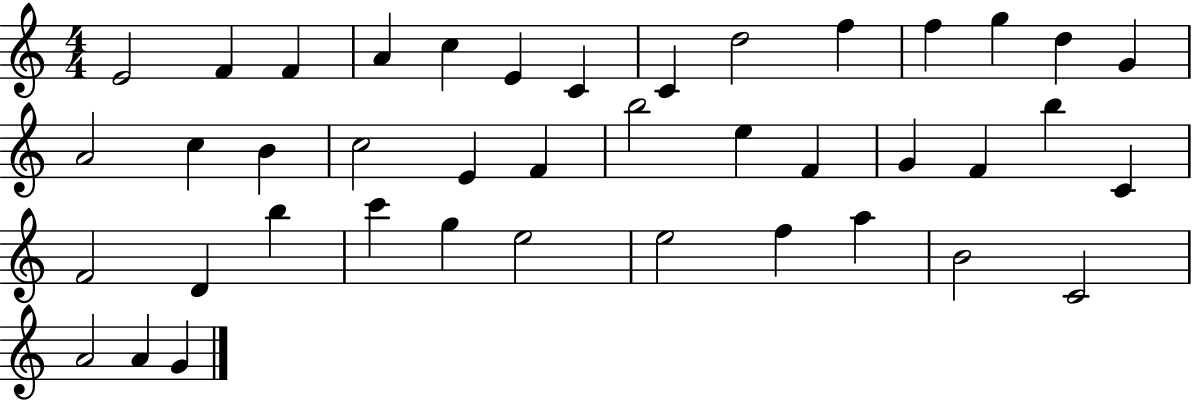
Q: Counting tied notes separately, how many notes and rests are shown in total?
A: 41